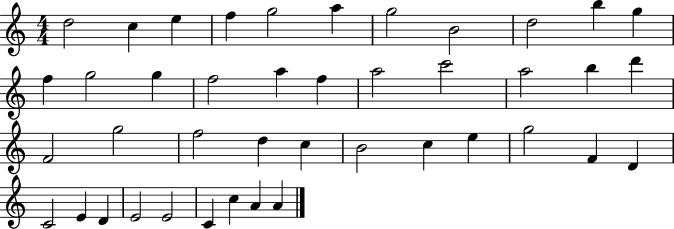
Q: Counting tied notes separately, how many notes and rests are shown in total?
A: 42